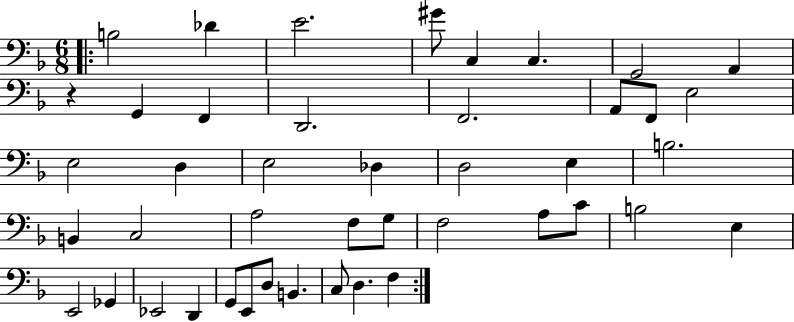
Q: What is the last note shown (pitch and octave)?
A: F3